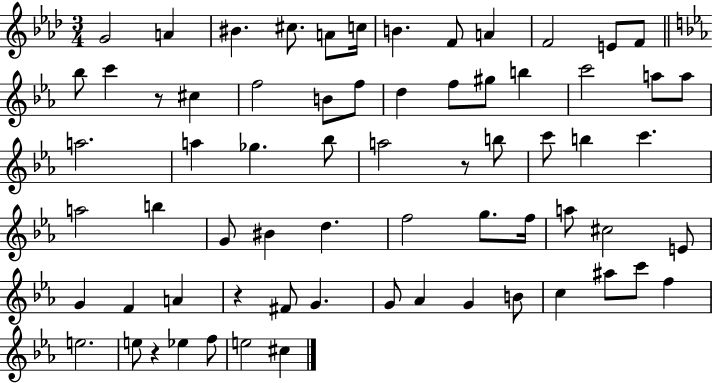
G4/h A4/q B#4/q. C#5/e. A4/e C5/s B4/q. F4/e A4/q F4/h E4/e F4/e Bb5/e C6/q R/e C#5/q F5/h B4/e F5/e D5/q F5/e G#5/e B5/q C6/h A5/e A5/e A5/h. A5/q Gb5/q. Bb5/e A5/h R/e B5/e C6/e B5/q C6/q. A5/h B5/q G4/e B#4/q D5/q. F5/h G5/e. F5/s A5/e C#5/h E4/e G4/q F4/q A4/q R/q F#4/e G4/q. G4/e Ab4/q G4/q B4/e C5/q A#5/e C6/e F5/q E5/h. E5/e R/q Eb5/q F5/e E5/h C#5/q